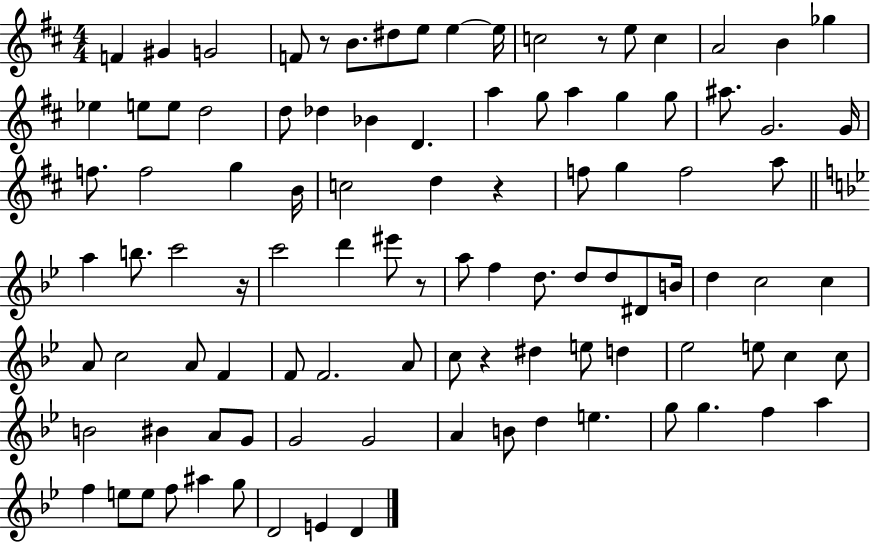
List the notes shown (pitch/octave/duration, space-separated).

F4/q G#4/q G4/h F4/e R/e B4/e. D#5/e E5/e E5/q E5/s C5/h R/e E5/e C5/q A4/h B4/q Gb5/q Eb5/q E5/e E5/e D5/h D5/e Db5/q Bb4/q D4/q. A5/q G5/e A5/q G5/q G5/e A#5/e. G4/h. G4/s F5/e. F5/h G5/q B4/s C5/h D5/q R/q F5/e G5/q F5/h A5/e A5/q B5/e. C6/h R/s C6/h D6/q E#6/e R/e A5/e F5/q D5/e. D5/e D5/e D#4/e B4/s D5/q C5/h C5/q A4/e C5/h A4/e F4/q F4/e F4/h. A4/e C5/e R/q D#5/q E5/e D5/q Eb5/h E5/e C5/q C5/e B4/h B#4/q A4/e G4/e G4/h G4/h A4/q B4/e D5/q E5/q. G5/e G5/q. F5/q A5/q F5/q E5/e E5/e F5/e A#5/q G5/e D4/h E4/q D4/q